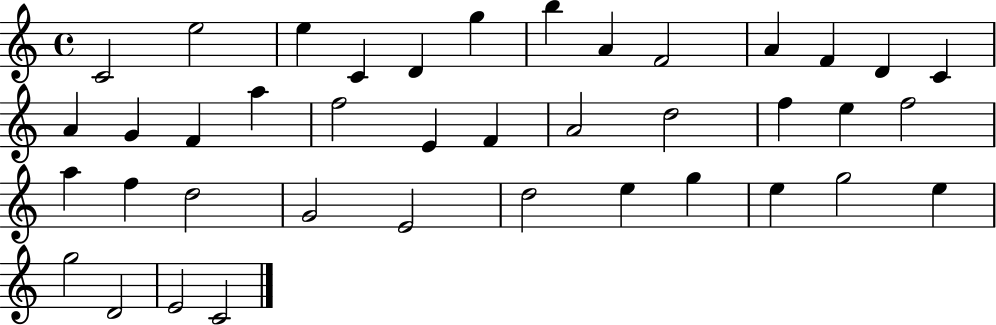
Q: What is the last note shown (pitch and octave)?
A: C4